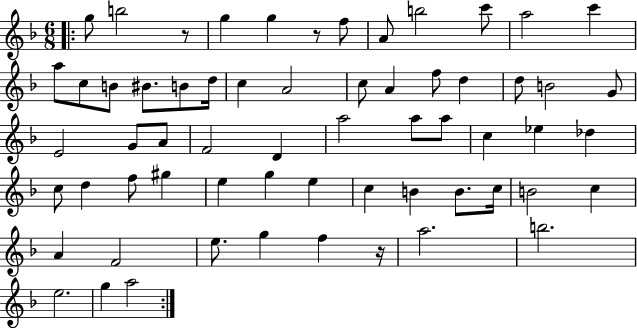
G5/e B5/h R/e G5/q G5/q R/e F5/e A4/e B5/h C6/e A5/h C6/q A5/e C5/e B4/e B#4/e. B4/e D5/s C5/q A4/h C5/e A4/q F5/e D5/q D5/e B4/h G4/e E4/h G4/e A4/e F4/h D4/q A5/h A5/e A5/e C5/q Eb5/q Db5/q C5/e D5/q F5/e G#5/q E5/q G5/q E5/q C5/q B4/q B4/e. C5/s B4/h C5/q A4/q F4/h E5/e. G5/q F5/q R/s A5/h. B5/h. E5/h. G5/q A5/h